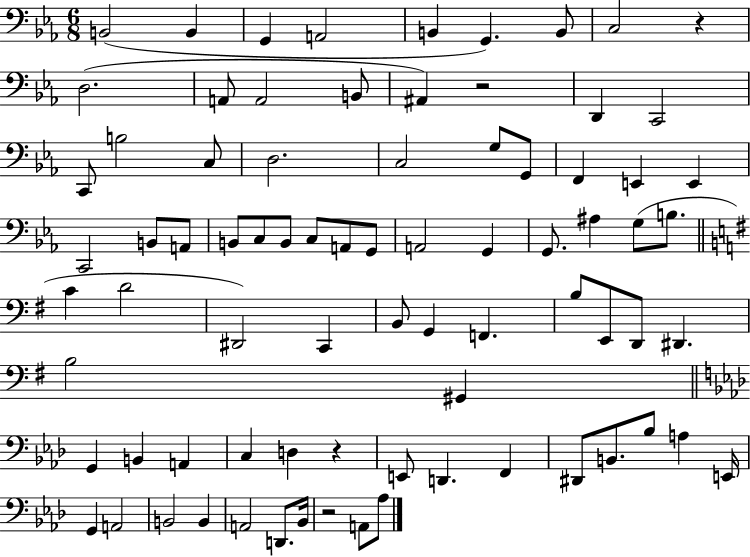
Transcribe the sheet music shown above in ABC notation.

X:1
T:
M:6/8
L:1/8
K:Eb clef=bass
(=B,,4 =B,,2 | G,,2 =A,,4 | =B,,2 G,,3) =B,, | C,4 z2 |
(D,6 | =A,, =A,,4 =B,, | ^A,,2) z4 | D,,2 C,,4 |
C,, =B,4 C, | D,6 | C,4 G, G,, | F,,2 =E,,2 =E,,2 |
C,,4 =B,, =A,, | =B,, C, =B,, C, =A,, G,, | =A,,4 G,,2 | G,,3/2 ^A,2 (G, =B,3/2 ||
K:G clef=bass
C2 D4 | ^D,,4) C,,2 | B,, G,,2 =F,,3 | B, E,, D,, ^D,,3 |
B,4 ^G,,2 ||
K:Ab clef=bass
G,,2 =B,,2 =A,,2 | C,2 =D,2 z2 | =E,, =D,,3 F,,2 | ^D,, =B,,3/2 _B, =A,2 =E,,/2 |
G,,2 =A,,4 | =B,,4 =B,,2 | =A,,4 =D,,3/2 B,,/2 | z4 =A,, _A, |]